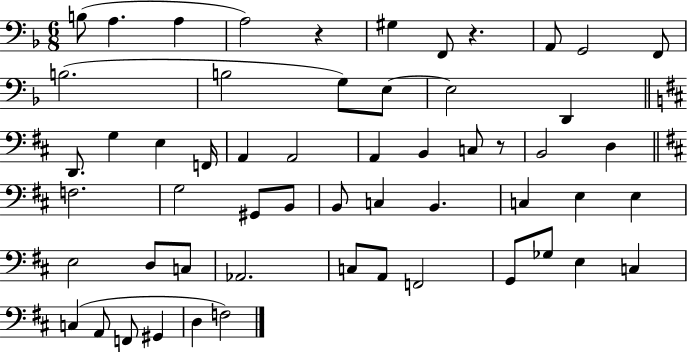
B3/e A3/q. A3/q A3/h R/q G#3/q F2/e R/q. A2/e G2/h F2/e B3/h. B3/h G3/e E3/e E3/h D2/q D2/e. G3/q E3/q F2/s A2/q A2/h A2/q B2/q C3/e R/e B2/h D3/q F3/h. G3/h G#2/e B2/e B2/e C3/q B2/q. C3/q E3/q E3/q E3/h D3/e C3/e Ab2/h. C3/e A2/e F2/h G2/e Gb3/e E3/q C3/q C3/q A2/e F2/e G#2/q D3/q F3/h